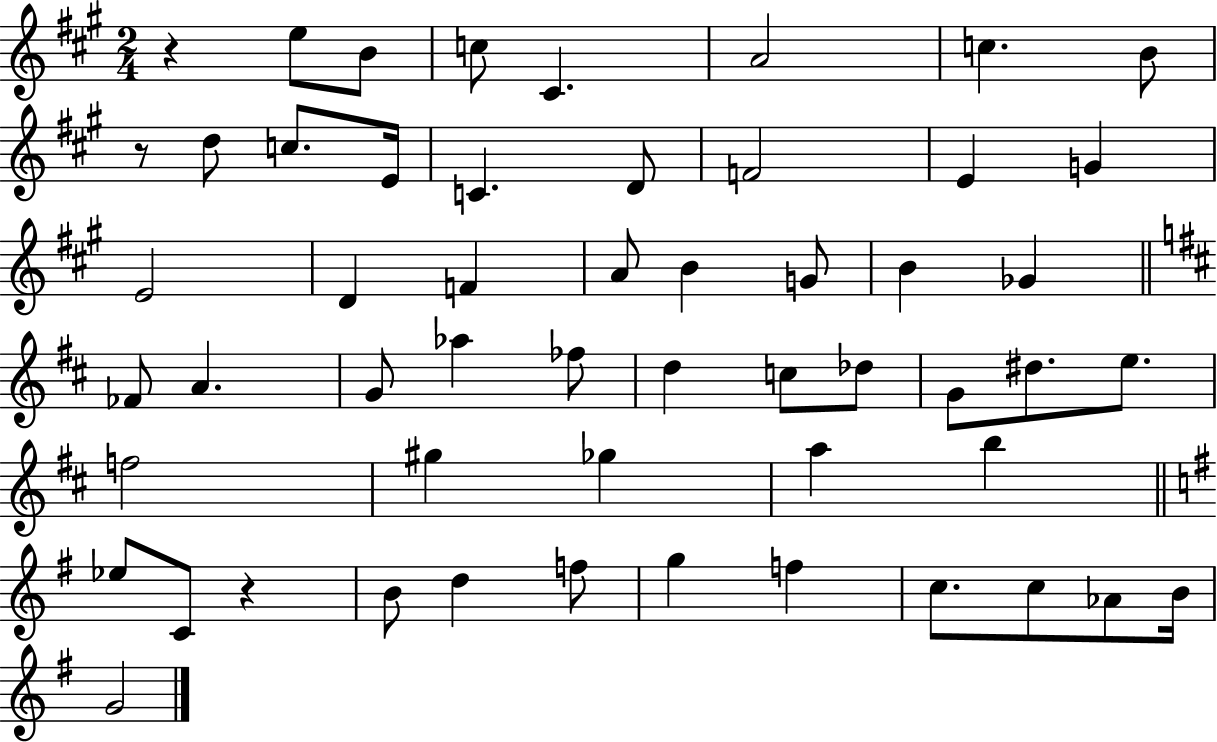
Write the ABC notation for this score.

X:1
T:
M:2/4
L:1/8
K:A
z2 e B | =c ^C3 | A4 | =c3 B |
z d =c3/2 E/2 | =C3 D | =F4 | E2 =G2 |
E4 | D2 =F2 | A B2 =G | B2 _G2 ||
K:D
_F A3 | G _a2 _f | d2 =c _d | G ^d3/2 e3/2 |
=f4 | ^g2 _g2 | a2 b2 ||
K:G
_e C z2 | B d2 =f | g2 =f2 | c3/2 c _A B/2 |
G4 |]